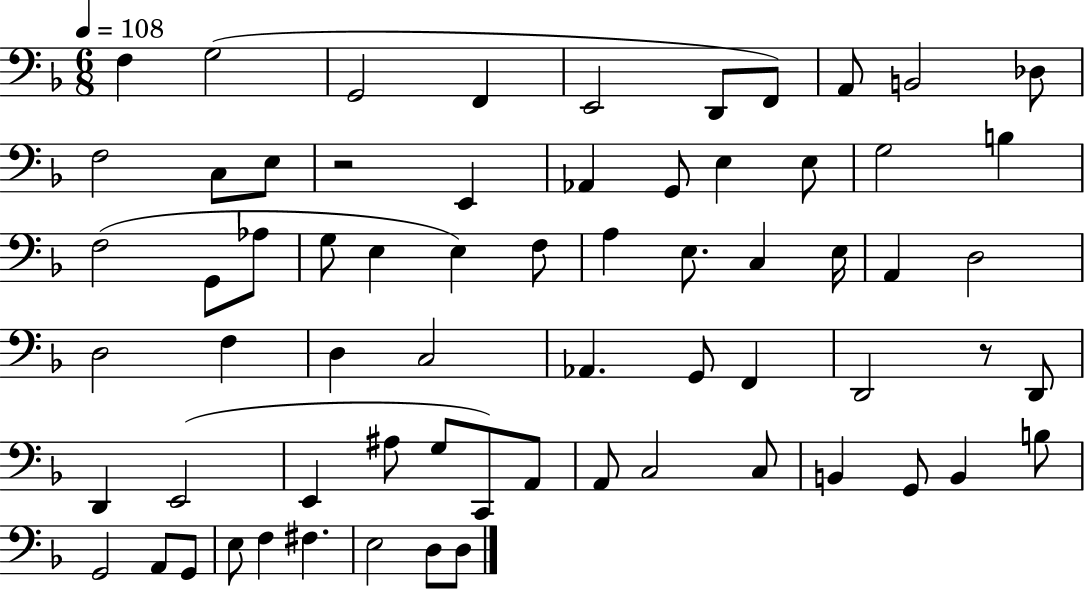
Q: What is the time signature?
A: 6/8